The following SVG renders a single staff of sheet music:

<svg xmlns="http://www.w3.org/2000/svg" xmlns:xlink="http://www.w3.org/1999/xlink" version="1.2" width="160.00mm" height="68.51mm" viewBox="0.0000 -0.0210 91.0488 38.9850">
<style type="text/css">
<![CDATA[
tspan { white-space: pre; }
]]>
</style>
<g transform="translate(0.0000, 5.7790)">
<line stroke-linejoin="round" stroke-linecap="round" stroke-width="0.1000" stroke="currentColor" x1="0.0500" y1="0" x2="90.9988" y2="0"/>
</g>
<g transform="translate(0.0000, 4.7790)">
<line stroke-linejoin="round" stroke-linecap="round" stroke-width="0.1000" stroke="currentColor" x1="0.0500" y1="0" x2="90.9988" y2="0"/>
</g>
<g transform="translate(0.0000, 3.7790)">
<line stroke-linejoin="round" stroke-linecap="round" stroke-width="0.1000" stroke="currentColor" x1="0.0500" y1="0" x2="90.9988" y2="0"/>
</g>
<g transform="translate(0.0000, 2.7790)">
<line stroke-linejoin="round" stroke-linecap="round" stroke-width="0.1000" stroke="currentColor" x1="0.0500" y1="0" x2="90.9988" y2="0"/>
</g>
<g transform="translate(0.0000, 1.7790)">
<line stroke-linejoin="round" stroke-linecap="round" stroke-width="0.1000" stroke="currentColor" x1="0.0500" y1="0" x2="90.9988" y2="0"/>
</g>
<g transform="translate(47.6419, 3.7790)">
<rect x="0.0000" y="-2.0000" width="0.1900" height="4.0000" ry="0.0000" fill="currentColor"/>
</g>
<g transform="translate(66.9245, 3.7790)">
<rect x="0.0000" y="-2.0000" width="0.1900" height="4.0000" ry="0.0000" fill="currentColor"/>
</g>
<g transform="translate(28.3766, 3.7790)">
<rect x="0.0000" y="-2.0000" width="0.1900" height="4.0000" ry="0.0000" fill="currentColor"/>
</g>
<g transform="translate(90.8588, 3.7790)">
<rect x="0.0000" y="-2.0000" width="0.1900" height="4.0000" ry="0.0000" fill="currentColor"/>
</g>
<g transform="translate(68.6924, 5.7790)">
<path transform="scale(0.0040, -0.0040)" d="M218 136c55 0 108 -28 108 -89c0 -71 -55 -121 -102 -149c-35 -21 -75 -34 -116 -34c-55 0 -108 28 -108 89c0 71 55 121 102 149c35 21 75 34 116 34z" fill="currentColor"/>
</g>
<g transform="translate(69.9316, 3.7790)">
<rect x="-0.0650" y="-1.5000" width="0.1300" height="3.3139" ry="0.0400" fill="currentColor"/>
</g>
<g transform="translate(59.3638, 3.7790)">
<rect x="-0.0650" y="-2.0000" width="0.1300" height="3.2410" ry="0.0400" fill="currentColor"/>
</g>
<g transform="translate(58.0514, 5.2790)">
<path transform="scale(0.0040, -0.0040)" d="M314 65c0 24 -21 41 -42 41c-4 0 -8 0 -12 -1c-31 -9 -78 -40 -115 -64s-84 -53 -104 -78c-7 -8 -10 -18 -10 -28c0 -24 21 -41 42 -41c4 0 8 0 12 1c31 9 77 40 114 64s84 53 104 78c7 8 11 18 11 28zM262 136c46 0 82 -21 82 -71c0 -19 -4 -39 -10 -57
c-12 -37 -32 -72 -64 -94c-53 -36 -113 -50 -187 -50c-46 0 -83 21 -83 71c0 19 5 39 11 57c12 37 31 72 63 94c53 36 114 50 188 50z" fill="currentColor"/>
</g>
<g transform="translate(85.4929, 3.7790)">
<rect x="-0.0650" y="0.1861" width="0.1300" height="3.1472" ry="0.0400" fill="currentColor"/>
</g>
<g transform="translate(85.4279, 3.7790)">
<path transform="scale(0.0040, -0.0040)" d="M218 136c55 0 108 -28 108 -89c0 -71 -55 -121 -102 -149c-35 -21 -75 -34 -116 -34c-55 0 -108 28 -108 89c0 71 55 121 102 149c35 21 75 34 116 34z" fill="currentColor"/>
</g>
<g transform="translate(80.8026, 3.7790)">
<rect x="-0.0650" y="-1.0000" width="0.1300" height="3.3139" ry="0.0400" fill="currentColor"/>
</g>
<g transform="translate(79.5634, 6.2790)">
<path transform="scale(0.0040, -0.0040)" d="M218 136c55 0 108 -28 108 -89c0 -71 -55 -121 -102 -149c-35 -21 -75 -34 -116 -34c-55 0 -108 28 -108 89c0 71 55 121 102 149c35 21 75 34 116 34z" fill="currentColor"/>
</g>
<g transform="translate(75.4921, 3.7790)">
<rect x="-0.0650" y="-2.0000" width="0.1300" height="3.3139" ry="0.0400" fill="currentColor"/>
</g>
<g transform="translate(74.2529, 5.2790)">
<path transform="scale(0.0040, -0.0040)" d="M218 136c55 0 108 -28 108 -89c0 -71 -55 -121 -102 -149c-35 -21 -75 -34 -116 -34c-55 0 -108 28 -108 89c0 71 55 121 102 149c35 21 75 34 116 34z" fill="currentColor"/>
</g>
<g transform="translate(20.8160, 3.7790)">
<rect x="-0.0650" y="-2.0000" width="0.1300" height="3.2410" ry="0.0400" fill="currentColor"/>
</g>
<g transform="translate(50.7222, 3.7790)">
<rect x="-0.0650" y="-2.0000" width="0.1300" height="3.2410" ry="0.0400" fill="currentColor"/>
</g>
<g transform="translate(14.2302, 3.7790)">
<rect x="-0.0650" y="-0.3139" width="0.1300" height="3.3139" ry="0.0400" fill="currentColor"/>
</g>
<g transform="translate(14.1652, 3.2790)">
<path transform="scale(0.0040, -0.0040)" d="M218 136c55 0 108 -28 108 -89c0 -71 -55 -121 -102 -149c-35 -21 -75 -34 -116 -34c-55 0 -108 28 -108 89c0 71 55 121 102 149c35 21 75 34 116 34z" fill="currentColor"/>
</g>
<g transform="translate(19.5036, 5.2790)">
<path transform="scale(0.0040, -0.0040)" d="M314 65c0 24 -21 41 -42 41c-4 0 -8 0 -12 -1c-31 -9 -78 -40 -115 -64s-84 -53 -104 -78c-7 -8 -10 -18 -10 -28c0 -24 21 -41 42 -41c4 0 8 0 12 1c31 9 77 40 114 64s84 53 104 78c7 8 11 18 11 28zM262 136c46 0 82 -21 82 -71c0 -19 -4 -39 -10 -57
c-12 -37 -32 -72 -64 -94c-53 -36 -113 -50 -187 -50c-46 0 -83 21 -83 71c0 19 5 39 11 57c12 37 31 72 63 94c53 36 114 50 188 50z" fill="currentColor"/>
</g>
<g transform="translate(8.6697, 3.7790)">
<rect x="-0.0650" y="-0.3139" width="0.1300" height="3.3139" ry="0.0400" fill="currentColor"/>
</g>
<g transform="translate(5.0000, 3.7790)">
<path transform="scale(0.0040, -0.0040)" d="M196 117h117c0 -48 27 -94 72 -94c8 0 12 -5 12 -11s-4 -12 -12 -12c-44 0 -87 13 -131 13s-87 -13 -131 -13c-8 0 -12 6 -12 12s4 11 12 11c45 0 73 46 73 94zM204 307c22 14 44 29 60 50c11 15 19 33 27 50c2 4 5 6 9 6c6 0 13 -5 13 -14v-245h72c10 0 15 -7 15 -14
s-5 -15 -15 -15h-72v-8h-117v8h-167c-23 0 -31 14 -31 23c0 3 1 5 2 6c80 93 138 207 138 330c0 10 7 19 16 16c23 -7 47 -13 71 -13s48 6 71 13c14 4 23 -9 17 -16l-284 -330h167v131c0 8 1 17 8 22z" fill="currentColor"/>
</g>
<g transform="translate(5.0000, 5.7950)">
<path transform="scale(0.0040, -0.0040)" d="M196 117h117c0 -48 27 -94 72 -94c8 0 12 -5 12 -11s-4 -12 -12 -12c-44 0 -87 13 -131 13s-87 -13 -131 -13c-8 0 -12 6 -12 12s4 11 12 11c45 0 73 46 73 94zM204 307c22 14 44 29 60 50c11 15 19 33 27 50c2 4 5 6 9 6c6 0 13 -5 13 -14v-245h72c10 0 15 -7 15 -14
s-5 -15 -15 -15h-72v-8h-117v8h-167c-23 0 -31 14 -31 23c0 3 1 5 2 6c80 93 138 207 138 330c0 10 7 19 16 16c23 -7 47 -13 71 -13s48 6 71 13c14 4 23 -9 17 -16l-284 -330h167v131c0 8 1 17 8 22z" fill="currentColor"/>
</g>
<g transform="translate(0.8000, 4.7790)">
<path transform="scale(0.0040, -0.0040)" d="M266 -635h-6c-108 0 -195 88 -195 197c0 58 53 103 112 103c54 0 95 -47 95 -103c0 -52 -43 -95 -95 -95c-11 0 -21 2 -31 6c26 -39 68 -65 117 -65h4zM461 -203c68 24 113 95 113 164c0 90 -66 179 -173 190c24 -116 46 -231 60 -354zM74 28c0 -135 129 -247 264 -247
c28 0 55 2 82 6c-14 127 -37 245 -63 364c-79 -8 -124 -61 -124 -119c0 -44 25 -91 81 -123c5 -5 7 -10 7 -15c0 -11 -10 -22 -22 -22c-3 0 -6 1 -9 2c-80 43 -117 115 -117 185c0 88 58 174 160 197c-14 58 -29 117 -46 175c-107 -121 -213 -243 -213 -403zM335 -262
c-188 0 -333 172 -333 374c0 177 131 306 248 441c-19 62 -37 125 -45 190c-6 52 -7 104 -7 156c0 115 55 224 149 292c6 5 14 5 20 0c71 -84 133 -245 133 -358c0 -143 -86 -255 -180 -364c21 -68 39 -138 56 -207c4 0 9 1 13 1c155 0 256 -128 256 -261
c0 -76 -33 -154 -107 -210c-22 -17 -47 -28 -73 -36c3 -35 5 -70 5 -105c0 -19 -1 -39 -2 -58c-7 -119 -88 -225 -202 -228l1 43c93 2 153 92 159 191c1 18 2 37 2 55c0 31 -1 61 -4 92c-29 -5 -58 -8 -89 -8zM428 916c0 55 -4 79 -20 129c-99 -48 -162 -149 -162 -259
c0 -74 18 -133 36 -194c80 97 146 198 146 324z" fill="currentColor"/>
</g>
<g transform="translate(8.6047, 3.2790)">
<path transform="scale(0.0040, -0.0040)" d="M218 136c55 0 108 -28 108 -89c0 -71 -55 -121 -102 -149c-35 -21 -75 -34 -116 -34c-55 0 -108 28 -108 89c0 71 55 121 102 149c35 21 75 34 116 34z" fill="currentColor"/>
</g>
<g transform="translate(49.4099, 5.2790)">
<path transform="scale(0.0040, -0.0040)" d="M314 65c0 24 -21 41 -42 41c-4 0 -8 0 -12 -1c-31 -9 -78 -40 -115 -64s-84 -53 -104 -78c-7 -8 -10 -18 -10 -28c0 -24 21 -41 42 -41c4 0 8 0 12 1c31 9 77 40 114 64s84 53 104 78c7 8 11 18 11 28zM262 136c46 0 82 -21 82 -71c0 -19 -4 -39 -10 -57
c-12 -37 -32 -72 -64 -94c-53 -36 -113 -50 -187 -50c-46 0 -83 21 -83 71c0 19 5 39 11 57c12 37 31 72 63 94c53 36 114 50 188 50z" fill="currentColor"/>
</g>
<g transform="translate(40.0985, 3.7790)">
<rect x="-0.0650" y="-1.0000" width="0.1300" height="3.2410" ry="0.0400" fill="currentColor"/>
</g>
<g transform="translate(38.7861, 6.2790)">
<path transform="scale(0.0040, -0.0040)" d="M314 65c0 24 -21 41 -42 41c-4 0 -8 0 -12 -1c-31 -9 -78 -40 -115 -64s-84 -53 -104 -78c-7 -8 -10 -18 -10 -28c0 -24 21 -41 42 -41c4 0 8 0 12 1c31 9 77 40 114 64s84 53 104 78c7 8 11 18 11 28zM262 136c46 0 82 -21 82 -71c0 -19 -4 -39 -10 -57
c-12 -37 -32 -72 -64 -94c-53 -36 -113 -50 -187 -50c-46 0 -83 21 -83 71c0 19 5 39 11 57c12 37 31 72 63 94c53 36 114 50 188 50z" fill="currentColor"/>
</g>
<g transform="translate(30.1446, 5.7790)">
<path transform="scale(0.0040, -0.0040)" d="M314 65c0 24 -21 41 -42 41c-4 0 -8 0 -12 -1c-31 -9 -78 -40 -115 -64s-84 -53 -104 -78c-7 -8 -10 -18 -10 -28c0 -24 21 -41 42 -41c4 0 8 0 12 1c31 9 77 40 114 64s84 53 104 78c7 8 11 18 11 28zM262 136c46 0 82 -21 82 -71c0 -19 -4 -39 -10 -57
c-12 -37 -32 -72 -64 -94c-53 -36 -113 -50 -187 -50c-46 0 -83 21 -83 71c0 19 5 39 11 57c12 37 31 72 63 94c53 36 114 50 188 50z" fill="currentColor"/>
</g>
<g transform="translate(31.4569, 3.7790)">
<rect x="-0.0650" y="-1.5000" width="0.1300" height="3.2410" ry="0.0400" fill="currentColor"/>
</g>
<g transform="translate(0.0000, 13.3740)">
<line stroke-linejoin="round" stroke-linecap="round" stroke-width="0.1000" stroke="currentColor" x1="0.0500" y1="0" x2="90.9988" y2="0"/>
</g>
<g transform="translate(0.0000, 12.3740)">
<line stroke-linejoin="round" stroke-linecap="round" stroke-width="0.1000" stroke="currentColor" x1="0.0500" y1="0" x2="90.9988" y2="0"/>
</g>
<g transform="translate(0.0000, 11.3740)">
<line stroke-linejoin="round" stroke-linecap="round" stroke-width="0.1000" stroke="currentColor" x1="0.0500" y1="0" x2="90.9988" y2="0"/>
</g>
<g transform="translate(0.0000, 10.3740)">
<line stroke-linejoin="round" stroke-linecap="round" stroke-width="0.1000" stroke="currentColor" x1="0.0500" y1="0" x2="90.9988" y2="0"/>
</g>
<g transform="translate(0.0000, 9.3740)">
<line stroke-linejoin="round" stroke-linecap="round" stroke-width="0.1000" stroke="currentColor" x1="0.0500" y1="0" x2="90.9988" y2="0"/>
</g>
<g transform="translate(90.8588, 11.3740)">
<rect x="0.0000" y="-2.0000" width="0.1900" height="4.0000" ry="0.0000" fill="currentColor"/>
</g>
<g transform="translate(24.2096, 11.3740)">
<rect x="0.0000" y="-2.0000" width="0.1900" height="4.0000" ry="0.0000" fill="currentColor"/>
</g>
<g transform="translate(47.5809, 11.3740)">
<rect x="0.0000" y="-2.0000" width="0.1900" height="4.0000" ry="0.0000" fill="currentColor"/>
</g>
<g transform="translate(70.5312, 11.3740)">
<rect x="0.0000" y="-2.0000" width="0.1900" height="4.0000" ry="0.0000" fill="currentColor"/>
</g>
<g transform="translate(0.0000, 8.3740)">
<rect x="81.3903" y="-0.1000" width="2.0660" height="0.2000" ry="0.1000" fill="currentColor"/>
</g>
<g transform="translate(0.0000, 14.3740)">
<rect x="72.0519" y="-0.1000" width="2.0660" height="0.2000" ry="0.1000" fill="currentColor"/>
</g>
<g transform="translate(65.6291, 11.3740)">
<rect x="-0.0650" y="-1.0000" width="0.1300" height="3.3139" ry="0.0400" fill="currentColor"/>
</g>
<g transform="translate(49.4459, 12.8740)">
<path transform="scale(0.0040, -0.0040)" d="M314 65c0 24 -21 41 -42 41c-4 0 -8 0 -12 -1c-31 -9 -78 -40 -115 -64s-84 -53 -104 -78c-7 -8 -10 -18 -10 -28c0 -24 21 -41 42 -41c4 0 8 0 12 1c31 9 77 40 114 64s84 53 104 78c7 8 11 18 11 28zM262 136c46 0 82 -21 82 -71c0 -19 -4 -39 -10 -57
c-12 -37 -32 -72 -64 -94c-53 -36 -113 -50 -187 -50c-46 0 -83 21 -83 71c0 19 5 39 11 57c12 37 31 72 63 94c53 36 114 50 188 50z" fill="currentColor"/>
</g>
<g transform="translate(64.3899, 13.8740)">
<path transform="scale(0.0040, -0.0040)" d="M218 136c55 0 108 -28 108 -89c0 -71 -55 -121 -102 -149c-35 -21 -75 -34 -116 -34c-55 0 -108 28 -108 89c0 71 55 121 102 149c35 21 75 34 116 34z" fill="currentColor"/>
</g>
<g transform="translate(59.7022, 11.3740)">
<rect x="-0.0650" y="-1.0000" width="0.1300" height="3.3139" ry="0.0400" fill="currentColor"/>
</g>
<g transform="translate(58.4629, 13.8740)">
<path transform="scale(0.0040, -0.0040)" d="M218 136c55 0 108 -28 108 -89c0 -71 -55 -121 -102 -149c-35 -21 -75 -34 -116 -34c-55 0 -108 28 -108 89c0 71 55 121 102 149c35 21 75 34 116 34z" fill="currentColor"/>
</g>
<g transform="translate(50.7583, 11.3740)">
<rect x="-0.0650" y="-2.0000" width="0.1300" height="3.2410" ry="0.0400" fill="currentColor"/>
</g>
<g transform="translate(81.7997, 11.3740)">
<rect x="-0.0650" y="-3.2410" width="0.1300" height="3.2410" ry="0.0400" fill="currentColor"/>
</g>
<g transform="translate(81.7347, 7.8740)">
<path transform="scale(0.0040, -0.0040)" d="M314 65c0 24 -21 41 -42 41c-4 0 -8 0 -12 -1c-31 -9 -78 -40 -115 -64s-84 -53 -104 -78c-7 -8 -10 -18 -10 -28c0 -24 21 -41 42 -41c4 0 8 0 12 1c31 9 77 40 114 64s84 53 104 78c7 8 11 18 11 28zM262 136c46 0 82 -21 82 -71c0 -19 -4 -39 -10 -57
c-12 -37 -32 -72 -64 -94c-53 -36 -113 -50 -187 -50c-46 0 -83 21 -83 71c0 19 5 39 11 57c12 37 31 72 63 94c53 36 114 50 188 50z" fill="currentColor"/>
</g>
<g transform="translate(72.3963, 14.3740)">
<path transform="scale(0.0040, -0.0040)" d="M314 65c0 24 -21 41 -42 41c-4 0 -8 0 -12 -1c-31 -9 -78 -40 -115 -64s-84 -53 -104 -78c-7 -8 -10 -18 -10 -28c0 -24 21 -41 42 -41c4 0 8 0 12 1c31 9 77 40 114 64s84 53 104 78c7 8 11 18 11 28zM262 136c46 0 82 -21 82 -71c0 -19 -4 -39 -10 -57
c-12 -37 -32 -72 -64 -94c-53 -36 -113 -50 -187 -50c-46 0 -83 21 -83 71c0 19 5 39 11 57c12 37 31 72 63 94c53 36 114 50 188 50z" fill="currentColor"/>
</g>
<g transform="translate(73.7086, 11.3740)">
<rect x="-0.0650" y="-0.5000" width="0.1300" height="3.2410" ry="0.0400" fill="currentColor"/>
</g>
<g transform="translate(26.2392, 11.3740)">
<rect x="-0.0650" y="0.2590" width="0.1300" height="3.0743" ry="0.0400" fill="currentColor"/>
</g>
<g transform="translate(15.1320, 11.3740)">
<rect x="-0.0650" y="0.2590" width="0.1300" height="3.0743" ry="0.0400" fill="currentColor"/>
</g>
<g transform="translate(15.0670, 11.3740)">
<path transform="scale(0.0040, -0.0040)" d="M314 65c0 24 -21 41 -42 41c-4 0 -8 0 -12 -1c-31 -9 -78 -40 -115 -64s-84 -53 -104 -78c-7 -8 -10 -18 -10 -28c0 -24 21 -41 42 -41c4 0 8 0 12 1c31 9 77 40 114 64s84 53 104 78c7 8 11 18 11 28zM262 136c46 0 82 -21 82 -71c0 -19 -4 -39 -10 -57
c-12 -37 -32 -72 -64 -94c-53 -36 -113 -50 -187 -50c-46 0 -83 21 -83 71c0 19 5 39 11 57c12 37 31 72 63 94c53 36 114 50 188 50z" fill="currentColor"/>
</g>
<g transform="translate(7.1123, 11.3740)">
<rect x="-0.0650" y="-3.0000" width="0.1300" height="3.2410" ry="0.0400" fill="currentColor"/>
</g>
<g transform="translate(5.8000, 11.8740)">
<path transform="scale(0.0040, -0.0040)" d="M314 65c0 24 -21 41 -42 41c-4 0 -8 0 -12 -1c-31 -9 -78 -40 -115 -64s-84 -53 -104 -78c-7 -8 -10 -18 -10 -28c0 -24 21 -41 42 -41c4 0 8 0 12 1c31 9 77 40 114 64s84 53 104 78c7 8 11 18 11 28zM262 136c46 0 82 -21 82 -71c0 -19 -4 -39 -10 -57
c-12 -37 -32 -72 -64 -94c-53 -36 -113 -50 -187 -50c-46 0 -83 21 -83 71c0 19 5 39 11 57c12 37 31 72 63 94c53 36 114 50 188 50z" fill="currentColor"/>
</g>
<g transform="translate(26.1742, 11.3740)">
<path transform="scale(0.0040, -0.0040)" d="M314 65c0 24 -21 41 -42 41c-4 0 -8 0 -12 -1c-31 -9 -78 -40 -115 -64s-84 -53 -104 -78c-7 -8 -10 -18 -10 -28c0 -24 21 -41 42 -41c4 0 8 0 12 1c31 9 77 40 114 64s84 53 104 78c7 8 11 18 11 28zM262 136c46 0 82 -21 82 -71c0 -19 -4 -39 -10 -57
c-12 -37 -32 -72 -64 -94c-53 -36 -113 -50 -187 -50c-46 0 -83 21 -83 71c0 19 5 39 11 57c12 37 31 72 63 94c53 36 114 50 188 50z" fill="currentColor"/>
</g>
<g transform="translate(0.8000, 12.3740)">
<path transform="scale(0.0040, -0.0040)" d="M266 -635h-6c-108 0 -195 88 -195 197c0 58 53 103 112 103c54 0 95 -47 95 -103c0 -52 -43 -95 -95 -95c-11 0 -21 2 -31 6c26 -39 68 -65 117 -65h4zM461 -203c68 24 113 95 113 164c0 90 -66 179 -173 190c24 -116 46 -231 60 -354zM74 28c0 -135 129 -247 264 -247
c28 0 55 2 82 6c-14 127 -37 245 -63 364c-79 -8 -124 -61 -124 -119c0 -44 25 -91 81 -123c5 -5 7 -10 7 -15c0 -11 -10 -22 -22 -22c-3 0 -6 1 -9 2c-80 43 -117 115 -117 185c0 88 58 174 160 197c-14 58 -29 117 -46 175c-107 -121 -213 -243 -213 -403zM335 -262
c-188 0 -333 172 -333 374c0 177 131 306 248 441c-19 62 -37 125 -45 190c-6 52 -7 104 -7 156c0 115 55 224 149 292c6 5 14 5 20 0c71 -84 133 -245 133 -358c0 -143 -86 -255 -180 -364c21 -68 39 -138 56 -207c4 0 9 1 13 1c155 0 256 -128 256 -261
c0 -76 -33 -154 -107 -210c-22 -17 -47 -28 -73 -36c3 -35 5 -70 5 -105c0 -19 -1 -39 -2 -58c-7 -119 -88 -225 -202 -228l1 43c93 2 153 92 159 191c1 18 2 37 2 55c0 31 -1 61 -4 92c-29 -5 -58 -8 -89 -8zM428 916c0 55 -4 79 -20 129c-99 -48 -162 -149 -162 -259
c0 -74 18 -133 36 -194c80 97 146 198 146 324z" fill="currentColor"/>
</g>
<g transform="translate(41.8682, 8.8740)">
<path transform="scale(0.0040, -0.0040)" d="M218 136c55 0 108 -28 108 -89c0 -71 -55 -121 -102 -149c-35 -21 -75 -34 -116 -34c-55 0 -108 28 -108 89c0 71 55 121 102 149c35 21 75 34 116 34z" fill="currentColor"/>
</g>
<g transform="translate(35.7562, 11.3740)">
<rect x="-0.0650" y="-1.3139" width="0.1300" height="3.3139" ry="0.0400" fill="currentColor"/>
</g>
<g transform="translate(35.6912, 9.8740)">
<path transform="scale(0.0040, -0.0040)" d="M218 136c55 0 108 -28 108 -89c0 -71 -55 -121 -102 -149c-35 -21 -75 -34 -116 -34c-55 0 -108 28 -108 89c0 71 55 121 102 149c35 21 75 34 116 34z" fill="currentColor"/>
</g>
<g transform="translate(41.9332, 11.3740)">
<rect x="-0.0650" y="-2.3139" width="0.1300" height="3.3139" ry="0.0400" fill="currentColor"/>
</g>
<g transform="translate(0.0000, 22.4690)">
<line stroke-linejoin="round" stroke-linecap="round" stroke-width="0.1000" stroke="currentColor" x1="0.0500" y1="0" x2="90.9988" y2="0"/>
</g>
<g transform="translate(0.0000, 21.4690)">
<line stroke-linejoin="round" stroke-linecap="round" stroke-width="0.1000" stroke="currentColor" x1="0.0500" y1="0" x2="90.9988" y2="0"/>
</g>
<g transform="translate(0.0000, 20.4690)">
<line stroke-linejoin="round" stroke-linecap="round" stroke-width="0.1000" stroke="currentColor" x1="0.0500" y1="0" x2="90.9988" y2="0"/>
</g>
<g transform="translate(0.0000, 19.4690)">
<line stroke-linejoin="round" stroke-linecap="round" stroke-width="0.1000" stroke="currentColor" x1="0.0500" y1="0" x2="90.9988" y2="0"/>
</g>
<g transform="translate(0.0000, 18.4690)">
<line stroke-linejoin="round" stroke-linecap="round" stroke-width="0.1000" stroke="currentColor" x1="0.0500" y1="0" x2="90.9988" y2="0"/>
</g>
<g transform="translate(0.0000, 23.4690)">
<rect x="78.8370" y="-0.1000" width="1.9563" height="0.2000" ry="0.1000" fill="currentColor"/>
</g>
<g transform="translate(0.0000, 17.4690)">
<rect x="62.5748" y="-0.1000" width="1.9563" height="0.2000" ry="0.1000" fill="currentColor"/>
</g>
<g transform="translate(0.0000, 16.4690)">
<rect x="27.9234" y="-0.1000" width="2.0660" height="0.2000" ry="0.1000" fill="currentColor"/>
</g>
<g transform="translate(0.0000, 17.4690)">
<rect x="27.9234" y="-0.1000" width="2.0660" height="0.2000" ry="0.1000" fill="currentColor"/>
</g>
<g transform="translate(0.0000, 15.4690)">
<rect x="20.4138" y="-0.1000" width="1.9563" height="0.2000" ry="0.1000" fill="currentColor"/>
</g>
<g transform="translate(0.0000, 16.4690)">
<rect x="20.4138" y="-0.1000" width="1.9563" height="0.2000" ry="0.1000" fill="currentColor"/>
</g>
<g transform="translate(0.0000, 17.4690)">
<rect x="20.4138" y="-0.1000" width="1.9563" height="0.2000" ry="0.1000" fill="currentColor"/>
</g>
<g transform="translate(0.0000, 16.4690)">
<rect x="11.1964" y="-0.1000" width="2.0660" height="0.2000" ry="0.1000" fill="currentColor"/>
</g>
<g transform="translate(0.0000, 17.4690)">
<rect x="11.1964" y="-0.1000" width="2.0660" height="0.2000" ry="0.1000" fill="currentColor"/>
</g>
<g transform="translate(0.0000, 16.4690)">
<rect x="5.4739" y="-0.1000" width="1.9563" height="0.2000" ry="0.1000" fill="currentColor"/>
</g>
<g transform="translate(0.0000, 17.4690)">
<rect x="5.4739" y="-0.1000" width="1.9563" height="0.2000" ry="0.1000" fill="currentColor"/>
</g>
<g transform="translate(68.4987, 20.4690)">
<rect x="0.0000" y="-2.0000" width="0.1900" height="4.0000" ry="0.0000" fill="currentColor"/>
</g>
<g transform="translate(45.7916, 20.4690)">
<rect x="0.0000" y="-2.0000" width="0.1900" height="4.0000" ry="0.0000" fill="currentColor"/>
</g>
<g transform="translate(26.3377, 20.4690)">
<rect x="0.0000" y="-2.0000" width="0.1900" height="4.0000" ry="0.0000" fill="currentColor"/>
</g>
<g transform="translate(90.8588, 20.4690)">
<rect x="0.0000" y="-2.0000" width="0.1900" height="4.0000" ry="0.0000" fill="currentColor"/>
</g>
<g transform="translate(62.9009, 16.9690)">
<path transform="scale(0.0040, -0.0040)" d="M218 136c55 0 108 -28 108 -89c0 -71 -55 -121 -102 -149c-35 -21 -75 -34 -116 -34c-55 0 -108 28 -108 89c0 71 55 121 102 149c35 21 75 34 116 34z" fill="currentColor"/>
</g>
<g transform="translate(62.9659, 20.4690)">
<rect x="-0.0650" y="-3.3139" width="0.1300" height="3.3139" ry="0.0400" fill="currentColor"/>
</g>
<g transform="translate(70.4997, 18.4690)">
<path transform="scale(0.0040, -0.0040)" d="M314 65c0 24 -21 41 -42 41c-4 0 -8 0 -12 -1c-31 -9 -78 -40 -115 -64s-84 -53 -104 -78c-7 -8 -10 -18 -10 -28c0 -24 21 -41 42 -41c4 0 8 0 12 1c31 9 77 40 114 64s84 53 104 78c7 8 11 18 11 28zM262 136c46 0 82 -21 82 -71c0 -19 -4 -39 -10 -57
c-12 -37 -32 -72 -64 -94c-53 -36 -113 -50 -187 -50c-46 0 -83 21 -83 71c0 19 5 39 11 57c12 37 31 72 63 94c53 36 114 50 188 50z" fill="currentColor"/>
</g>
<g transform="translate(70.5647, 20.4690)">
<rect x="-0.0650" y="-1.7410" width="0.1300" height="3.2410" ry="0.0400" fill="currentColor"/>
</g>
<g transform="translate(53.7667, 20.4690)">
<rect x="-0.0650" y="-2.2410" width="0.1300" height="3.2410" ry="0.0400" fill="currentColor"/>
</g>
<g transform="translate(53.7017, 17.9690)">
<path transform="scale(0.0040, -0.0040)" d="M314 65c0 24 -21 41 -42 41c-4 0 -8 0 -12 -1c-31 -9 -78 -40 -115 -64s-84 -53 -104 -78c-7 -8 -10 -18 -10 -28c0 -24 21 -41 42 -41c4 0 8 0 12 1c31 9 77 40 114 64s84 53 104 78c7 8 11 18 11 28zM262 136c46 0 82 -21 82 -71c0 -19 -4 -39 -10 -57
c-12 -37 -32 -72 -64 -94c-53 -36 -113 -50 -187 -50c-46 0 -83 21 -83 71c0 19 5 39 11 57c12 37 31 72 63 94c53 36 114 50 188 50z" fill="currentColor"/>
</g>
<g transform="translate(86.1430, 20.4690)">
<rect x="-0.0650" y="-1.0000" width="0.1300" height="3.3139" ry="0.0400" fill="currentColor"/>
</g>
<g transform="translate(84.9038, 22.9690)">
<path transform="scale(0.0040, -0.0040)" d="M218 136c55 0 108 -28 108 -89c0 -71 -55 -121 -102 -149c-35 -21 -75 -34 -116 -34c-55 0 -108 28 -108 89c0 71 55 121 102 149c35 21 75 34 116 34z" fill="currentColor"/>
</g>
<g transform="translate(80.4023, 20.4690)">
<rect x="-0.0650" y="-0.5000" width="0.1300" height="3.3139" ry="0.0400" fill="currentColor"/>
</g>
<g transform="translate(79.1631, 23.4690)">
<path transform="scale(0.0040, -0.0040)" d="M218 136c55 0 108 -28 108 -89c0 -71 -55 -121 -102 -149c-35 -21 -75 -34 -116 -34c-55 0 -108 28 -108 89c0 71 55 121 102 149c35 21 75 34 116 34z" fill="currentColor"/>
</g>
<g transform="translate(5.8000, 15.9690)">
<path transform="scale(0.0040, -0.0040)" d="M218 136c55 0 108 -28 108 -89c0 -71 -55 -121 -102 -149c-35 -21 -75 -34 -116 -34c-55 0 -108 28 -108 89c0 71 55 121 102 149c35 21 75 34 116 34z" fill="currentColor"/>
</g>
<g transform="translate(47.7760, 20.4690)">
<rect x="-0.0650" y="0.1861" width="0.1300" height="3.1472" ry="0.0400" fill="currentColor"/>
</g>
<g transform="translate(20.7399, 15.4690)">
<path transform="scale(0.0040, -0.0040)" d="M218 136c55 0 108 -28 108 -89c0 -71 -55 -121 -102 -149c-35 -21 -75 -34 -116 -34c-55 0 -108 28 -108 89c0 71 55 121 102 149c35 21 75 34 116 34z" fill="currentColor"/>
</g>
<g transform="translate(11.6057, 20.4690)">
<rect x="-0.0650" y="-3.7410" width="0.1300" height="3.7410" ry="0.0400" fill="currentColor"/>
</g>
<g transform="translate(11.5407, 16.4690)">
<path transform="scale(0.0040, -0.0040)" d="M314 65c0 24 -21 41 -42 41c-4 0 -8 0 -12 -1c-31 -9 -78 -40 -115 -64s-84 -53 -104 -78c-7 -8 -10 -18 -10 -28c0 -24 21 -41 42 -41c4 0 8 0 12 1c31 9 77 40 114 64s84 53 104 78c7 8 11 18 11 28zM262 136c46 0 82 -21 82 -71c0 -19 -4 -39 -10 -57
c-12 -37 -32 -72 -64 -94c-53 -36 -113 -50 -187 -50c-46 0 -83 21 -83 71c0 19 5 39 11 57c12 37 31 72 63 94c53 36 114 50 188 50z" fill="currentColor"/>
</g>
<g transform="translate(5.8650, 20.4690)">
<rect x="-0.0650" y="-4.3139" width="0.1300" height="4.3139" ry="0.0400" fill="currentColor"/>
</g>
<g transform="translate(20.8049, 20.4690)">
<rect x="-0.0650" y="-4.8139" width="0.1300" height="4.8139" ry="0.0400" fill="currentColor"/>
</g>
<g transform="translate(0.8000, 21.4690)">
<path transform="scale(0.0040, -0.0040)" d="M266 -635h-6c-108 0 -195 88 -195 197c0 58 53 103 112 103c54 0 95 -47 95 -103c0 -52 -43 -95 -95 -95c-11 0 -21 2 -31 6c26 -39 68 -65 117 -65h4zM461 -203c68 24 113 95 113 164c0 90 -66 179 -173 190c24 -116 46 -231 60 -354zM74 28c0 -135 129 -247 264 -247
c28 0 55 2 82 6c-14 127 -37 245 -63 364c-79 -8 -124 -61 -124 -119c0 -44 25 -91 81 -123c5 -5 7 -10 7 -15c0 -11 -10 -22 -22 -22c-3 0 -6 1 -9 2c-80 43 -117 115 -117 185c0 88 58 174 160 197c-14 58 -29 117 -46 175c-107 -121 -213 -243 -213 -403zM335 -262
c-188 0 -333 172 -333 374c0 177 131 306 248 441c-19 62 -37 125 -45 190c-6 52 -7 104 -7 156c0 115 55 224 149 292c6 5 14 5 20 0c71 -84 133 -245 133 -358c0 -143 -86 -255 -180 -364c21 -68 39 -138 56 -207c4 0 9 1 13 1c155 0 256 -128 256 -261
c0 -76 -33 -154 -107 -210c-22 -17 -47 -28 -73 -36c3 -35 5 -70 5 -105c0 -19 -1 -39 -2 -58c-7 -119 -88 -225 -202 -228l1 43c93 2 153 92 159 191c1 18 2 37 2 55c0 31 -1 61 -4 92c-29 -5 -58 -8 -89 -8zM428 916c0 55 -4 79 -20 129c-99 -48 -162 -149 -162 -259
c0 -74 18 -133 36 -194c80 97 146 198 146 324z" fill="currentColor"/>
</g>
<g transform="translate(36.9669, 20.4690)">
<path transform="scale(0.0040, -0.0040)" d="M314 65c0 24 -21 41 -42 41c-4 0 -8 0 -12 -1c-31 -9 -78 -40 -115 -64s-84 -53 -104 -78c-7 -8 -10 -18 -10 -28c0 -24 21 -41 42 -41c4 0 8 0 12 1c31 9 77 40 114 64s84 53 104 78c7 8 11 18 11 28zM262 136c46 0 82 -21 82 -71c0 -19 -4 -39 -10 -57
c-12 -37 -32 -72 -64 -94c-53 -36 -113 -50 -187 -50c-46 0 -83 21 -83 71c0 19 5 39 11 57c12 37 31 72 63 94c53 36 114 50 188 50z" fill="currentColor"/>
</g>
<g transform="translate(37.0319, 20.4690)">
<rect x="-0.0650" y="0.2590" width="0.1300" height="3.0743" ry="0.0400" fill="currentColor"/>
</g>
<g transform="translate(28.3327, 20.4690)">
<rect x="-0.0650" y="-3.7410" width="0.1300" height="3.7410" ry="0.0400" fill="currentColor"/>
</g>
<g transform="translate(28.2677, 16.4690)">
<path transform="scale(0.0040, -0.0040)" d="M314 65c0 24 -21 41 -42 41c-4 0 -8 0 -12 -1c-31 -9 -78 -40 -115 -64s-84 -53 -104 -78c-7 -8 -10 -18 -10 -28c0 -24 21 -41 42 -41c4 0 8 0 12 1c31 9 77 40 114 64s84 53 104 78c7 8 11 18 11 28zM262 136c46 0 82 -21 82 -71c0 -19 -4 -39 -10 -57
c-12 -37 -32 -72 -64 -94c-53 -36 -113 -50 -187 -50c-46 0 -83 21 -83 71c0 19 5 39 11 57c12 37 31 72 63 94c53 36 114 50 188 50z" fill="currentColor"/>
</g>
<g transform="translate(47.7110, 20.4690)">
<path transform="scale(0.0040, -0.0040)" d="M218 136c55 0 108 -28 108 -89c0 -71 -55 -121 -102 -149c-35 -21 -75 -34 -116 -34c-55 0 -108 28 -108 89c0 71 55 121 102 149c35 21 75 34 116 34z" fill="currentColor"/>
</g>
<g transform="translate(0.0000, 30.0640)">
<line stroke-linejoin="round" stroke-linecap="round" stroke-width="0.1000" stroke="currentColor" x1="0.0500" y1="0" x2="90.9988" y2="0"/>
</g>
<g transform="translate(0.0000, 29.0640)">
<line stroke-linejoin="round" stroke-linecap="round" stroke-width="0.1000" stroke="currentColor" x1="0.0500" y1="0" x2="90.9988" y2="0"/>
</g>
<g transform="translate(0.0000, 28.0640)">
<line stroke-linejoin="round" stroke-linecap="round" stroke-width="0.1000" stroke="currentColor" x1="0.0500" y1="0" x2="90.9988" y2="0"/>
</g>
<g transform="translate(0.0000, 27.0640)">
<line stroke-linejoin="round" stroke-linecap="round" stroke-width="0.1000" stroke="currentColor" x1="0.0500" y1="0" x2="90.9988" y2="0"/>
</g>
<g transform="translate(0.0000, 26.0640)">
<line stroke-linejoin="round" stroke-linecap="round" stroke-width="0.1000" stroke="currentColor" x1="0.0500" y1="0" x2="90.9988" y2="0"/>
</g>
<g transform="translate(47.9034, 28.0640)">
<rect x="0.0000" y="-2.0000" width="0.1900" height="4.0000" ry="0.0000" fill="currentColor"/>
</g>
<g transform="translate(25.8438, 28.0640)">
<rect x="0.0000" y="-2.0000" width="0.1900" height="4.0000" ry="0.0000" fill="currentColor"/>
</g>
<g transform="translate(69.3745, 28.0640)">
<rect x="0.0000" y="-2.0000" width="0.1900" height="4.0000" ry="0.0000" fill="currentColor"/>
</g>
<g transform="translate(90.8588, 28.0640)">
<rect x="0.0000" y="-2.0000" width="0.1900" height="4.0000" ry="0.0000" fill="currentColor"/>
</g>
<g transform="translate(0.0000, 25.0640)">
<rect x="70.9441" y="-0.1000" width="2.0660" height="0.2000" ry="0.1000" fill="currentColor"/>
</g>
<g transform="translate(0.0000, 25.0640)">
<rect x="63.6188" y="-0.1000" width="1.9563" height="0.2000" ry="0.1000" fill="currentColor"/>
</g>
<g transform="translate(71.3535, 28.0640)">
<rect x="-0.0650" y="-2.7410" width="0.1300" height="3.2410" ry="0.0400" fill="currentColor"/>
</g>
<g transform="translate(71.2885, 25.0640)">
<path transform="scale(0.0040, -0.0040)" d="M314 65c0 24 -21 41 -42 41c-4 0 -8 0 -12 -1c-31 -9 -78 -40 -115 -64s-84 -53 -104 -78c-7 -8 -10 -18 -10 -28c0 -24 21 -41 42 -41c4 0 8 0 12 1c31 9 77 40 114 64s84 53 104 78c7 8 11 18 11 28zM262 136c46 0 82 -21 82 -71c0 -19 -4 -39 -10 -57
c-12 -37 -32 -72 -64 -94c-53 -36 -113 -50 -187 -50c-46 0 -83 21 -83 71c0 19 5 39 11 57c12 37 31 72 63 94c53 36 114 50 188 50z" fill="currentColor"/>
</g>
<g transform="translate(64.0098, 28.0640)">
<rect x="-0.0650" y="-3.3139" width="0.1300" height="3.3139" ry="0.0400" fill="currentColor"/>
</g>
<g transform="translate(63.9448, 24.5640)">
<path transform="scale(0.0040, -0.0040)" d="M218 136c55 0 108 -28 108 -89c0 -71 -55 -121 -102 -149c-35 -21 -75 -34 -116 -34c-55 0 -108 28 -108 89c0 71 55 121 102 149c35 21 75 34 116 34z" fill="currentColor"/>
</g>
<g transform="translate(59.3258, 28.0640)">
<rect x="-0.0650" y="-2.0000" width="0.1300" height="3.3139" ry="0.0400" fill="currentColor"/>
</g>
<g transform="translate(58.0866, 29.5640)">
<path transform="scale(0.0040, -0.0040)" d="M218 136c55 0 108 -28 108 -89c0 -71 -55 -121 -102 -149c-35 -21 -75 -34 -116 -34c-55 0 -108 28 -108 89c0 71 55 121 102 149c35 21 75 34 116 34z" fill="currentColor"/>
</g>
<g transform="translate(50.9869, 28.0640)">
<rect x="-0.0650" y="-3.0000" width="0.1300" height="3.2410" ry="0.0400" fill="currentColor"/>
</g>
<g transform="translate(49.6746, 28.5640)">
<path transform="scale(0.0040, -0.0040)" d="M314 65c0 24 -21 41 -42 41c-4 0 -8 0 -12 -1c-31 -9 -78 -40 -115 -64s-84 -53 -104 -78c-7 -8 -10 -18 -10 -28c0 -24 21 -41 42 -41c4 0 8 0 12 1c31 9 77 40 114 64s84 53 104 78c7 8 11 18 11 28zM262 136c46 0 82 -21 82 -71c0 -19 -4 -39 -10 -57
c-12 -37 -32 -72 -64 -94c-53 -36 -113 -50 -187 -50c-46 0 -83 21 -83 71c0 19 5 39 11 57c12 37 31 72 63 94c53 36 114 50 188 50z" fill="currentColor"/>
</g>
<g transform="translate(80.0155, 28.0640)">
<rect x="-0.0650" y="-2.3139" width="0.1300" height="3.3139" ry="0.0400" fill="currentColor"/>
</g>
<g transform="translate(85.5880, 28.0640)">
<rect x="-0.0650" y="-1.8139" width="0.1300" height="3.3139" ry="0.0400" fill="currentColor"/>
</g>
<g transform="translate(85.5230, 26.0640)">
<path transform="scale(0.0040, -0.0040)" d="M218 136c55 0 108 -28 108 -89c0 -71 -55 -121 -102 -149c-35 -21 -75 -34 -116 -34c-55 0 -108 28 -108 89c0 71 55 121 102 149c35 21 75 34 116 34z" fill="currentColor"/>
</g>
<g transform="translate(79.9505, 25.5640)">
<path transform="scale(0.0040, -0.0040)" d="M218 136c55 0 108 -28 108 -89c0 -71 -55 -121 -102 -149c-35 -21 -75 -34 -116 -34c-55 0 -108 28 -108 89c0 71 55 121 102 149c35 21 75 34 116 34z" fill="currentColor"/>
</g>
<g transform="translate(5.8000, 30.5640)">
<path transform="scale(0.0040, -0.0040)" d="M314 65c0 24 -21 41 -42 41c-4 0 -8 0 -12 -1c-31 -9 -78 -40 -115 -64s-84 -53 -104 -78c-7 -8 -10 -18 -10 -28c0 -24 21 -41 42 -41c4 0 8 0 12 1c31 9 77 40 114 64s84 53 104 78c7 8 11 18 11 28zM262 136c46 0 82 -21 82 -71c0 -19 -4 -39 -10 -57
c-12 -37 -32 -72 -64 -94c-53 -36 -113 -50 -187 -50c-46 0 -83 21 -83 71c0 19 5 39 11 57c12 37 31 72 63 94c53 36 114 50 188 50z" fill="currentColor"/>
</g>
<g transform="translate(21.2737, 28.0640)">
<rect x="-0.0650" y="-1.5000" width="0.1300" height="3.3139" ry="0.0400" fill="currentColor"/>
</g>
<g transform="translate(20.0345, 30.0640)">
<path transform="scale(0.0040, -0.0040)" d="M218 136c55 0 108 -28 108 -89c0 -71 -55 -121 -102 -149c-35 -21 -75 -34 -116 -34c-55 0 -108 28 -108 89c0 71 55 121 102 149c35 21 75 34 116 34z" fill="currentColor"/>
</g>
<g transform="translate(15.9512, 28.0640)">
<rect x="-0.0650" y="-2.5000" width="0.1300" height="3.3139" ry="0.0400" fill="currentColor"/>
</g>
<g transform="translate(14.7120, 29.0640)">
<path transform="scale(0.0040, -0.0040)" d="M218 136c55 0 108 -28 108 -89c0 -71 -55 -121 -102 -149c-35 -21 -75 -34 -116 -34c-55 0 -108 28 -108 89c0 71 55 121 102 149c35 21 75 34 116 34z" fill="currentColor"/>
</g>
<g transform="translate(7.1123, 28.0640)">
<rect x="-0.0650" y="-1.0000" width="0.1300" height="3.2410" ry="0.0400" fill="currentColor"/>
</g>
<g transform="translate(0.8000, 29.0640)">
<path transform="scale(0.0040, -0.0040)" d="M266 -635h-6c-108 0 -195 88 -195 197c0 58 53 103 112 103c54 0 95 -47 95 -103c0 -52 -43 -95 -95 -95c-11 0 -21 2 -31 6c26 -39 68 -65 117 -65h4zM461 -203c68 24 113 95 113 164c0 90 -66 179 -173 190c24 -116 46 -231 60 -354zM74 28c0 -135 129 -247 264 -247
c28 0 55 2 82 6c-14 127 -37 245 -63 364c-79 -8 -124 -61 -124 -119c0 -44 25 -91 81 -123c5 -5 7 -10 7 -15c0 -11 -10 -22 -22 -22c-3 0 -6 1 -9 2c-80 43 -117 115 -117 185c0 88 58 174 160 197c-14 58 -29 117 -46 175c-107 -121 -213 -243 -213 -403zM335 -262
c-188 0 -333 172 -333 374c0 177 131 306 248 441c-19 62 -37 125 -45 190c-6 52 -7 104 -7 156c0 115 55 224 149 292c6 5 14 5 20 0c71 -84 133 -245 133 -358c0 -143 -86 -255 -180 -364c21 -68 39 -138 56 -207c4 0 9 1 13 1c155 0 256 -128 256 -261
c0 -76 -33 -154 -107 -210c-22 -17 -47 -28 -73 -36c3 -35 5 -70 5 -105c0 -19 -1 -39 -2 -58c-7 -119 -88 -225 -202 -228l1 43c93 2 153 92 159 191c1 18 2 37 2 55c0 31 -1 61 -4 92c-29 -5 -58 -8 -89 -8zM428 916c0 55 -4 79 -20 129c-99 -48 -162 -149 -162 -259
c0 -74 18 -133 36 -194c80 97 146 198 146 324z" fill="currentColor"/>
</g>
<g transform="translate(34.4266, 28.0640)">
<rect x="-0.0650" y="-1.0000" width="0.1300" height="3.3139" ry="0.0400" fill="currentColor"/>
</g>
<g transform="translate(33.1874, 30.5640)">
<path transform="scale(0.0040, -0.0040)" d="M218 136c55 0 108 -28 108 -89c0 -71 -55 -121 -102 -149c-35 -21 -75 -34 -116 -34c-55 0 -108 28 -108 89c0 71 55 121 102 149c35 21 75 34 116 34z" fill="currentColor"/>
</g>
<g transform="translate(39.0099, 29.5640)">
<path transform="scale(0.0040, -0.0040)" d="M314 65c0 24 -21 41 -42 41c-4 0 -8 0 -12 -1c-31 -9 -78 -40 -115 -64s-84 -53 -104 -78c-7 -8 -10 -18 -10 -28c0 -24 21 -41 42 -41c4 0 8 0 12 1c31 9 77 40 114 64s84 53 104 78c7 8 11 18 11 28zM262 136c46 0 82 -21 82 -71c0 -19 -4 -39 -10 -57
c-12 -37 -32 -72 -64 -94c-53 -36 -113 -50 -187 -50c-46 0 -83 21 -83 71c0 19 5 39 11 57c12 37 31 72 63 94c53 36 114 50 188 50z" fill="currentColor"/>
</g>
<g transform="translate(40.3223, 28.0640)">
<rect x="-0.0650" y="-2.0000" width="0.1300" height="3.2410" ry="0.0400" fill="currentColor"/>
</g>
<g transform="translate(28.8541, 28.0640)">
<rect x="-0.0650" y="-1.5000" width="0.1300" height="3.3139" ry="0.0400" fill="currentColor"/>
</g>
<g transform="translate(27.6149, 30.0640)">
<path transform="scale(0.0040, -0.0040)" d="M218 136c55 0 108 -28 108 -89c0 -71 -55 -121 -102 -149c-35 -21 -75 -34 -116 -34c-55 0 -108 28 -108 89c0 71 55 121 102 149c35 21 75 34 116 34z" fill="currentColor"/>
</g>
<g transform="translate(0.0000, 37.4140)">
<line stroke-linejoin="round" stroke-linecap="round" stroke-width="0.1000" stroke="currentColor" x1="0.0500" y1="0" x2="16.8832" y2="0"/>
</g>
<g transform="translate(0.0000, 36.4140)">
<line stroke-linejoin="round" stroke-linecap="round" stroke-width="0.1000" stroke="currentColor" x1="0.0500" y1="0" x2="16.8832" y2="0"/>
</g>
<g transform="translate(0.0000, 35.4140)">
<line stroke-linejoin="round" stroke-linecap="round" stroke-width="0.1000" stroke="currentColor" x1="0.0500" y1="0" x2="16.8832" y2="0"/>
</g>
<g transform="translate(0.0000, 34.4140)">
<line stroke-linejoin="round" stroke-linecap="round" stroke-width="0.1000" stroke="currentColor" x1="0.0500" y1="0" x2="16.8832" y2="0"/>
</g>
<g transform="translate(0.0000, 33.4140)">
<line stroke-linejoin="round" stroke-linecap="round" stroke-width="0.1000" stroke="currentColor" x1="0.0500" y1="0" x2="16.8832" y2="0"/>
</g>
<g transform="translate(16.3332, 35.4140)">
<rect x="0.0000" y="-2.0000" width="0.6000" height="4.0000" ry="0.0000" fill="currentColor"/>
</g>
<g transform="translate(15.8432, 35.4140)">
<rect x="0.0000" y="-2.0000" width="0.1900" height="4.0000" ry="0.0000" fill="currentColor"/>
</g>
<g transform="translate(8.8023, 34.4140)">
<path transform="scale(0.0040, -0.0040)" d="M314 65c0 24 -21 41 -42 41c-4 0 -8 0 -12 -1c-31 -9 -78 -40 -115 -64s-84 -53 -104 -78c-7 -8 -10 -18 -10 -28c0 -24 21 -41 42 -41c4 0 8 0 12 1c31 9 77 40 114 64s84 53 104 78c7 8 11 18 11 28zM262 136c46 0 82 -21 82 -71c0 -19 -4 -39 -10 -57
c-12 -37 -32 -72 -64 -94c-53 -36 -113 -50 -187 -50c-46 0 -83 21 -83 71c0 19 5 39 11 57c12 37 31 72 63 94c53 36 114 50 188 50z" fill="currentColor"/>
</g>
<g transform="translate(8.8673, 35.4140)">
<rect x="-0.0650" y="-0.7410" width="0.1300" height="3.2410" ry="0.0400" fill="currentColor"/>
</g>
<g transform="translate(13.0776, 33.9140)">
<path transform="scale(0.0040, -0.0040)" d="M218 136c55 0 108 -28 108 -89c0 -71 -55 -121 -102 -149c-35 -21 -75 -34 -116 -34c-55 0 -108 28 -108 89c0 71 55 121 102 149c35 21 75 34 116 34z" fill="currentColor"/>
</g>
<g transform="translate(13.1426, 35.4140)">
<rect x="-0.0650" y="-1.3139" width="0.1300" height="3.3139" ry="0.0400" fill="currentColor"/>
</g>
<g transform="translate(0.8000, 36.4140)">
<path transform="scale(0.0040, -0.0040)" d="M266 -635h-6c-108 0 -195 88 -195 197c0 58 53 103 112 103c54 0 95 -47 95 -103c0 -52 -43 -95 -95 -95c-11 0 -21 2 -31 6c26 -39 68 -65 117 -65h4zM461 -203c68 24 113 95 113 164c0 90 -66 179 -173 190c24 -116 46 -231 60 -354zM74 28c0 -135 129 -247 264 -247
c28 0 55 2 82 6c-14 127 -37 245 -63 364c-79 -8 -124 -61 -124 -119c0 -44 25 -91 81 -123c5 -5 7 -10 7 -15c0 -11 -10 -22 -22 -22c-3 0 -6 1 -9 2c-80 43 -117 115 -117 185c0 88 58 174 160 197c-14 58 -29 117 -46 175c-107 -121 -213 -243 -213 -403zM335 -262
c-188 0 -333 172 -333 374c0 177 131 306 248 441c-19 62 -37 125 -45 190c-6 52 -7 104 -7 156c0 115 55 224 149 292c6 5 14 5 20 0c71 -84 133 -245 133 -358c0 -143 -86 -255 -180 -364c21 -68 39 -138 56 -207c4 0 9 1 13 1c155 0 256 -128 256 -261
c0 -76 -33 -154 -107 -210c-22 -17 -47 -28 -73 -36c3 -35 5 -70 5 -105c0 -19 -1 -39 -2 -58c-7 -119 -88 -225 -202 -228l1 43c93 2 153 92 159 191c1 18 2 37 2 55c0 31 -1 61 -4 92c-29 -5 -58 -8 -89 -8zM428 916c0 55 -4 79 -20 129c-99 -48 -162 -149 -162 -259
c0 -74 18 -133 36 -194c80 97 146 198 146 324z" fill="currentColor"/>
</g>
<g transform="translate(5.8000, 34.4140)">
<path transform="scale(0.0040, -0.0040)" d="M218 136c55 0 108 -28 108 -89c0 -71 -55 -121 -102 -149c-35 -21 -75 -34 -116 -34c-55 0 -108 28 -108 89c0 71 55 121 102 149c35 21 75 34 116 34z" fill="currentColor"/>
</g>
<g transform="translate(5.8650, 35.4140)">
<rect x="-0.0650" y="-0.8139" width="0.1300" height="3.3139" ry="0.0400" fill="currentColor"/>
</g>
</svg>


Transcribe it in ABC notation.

X:1
T:
M:4/4
L:1/8
K:C
c2 c2 F4 | E4 D4 | F4 F4 | E2 F2 D2 B2 |
A4 B4 | B4 e2 g2 | F4 D2 D2 | C4 b4 |
d'2 c'4 e'2 | c'4 B4 | B2 g4 b2 | f4 C2 D2 |
D4 G2 E2 | E2 D2 F4 | A4 F2 b2 | a4 g2 f2 |
d2 d4 e2 |]